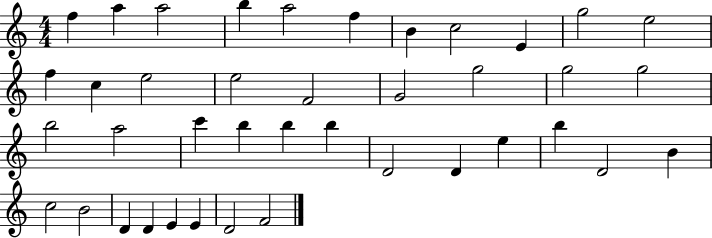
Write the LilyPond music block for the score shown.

{
  \clef treble
  \numericTimeSignature
  \time 4/4
  \key c \major
  f''4 a''4 a''2 | b''4 a''2 f''4 | b'4 c''2 e'4 | g''2 e''2 | \break f''4 c''4 e''2 | e''2 f'2 | g'2 g''2 | g''2 g''2 | \break b''2 a''2 | c'''4 b''4 b''4 b''4 | d'2 d'4 e''4 | b''4 d'2 b'4 | \break c''2 b'2 | d'4 d'4 e'4 e'4 | d'2 f'2 | \bar "|."
}